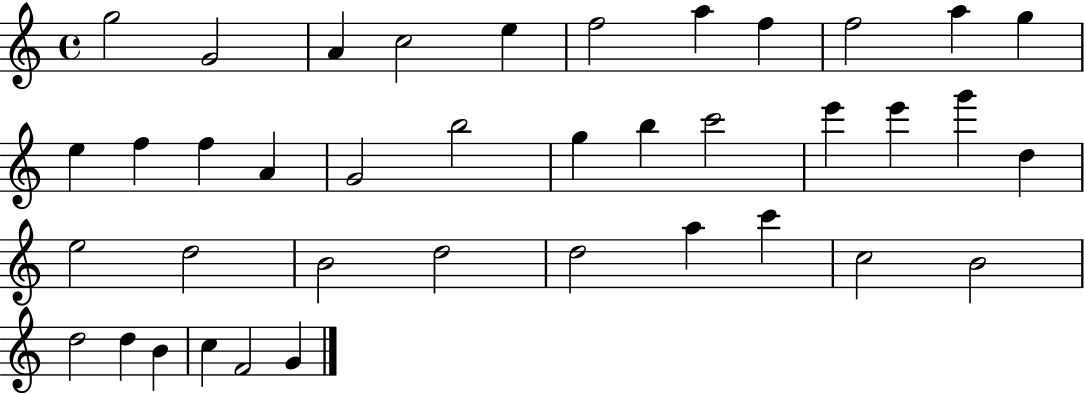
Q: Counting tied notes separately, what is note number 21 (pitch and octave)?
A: E6